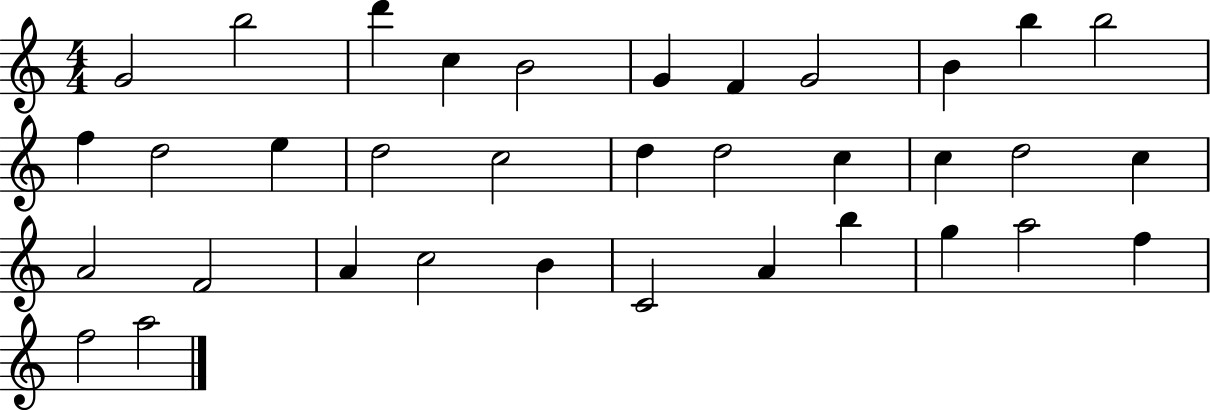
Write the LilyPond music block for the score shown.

{
  \clef treble
  \numericTimeSignature
  \time 4/4
  \key c \major
  g'2 b''2 | d'''4 c''4 b'2 | g'4 f'4 g'2 | b'4 b''4 b''2 | \break f''4 d''2 e''4 | d''2 c''2 | d''4 d''2 c''4 | c''4 d''2 c''4 | \break a'2 f'2 | a'4 c''2 b'4 | c'2 a'4 b''4 | g''4 a''2 f''4 | \break f''2 a''2 | \bar "|."
}